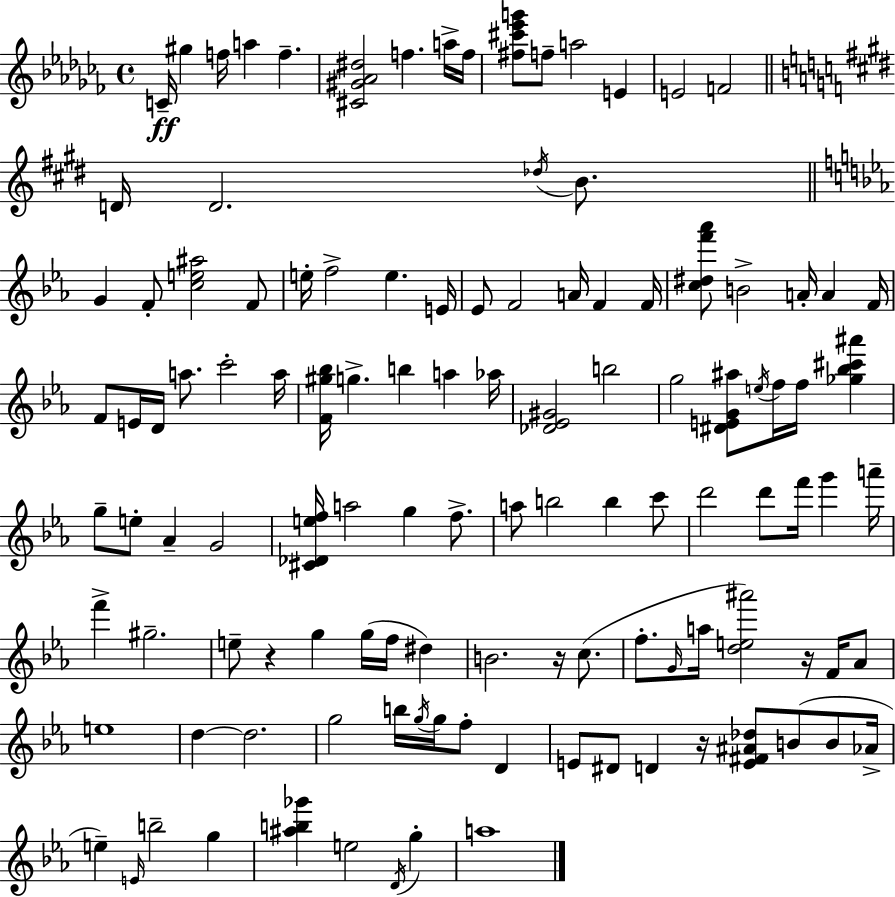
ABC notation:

X:1
T:
M:C
L:1/8
K:Abm
!ff!!tenuto!=C/2 ^g2 =f/2 =a2 !tenuto!=f3 | [^C^GA^d]4 =f3 !accent!=a/2 =f/2 | [^f^c'e'=g'] !tenuto!=f =a4 =E2 | =E4 =F4 ||
K:E
=D/2 =D6 {/_d/2} B3/2 ||
K:Cm
G2 .F [c=e^a]4 F | .=e/2 !accent!f4 =e3 =E/2 | E F4 =A/2 F2 F/2 | [c^df'a'] !accent!=B4 .=A/2 =A2 F/2 |
F =E/2 D/2 =a3/2 .c'4 =a/2 | [F^gb]/2 !accent!=g3 =b2 =a2 _a/2 | [_DE^G]4 =b4 | g4 [^D=EG^a] {/=e/2} f/2 f/2 [_gb^c'^a']2 |
!tenuto!g .=e !tenuto!A2 G4 | [^C_D=ef]/2 =a4 g2 !accent!f3/2 | =a =b4 =b2 c' | d'4 d' f'/2 g'2 !tenuto!=a'/2 |
!accent!f'2 !tenuto!^g6 | !tenuto!=e z2 g2 (g/2 f/2 ^d2) | =B6 z/2 (c3/2 | .f3/2 {G/2} =a/2 [d=e^a']4) z/2 F/2 _A |
=e8 | d2- d6 | g4 =b/2 {/g/2} g/2 .f D2 | =E ^D =D2 z/2 [=E^F^A_d] (=B =B !accent!_A/2 |
!tenuto!=e2) {=E/2} !tenuto!=b4 g2 | [^a=b_g']2 =e4 {/D/2} .=g2 | =a8 |]